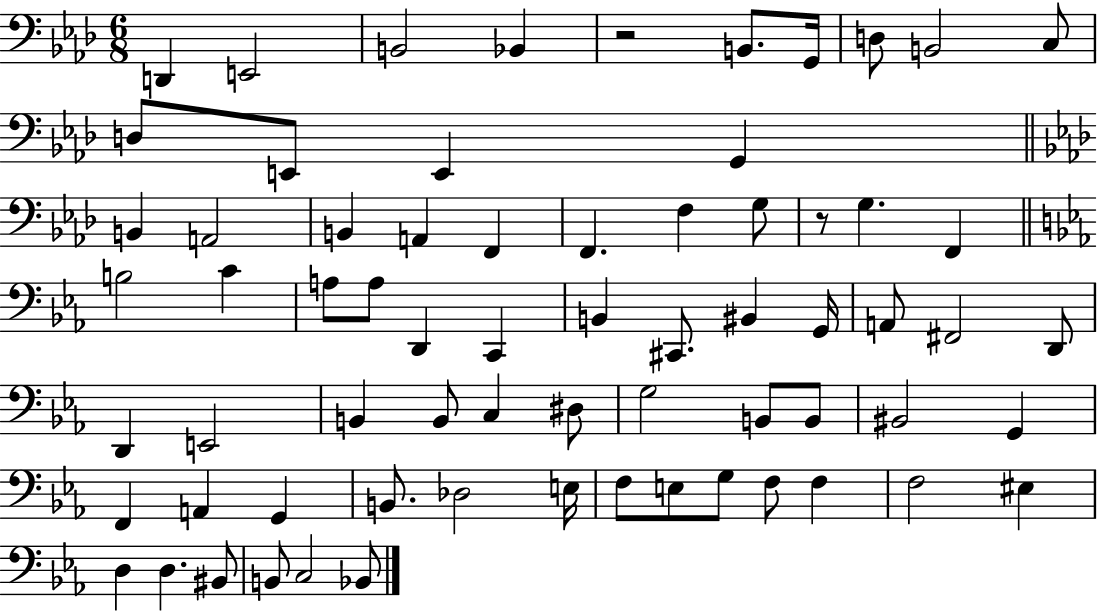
{
  \clef bass
  \numericTimeSignature
  \time 6/8
  \key aes \major
  d,4 e,2 | b,2 bes,4 | r2 b,8. g,16 | d8 b,2 c8 | \break d8 e,8 e,4 g,4 | \bar "||" \break \key aes \major b,4 a,2 | b,4 a,4 f,4 | f,4. f4 g8 | r8 g4. f,4 | \break \bar "||" \break \key ees \major b2 c'4 | a8 a8 d,4 c,4 | b,4 cis,8. bis,4 g,16 | a,8 fis,2 d,8 | \break d,4 e,2 | b,4 b,8 c4 dis8 | g2 b,8 b,8 | bis,2 g,4 | \break f,4 a,4 g,4 | b,8. des2 e16 | f8 e8 g8 f8 f4 | f2 eis4 | \break d4 d4. bis,8 | b,8 c2 bes,8 | \bar "|."
}